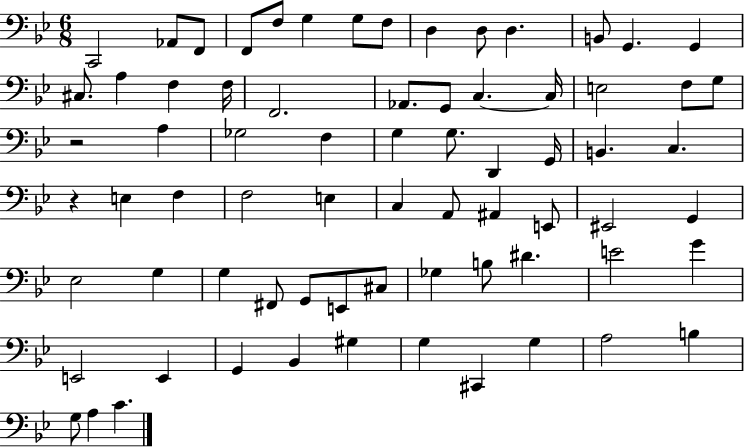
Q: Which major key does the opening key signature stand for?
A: Bb major